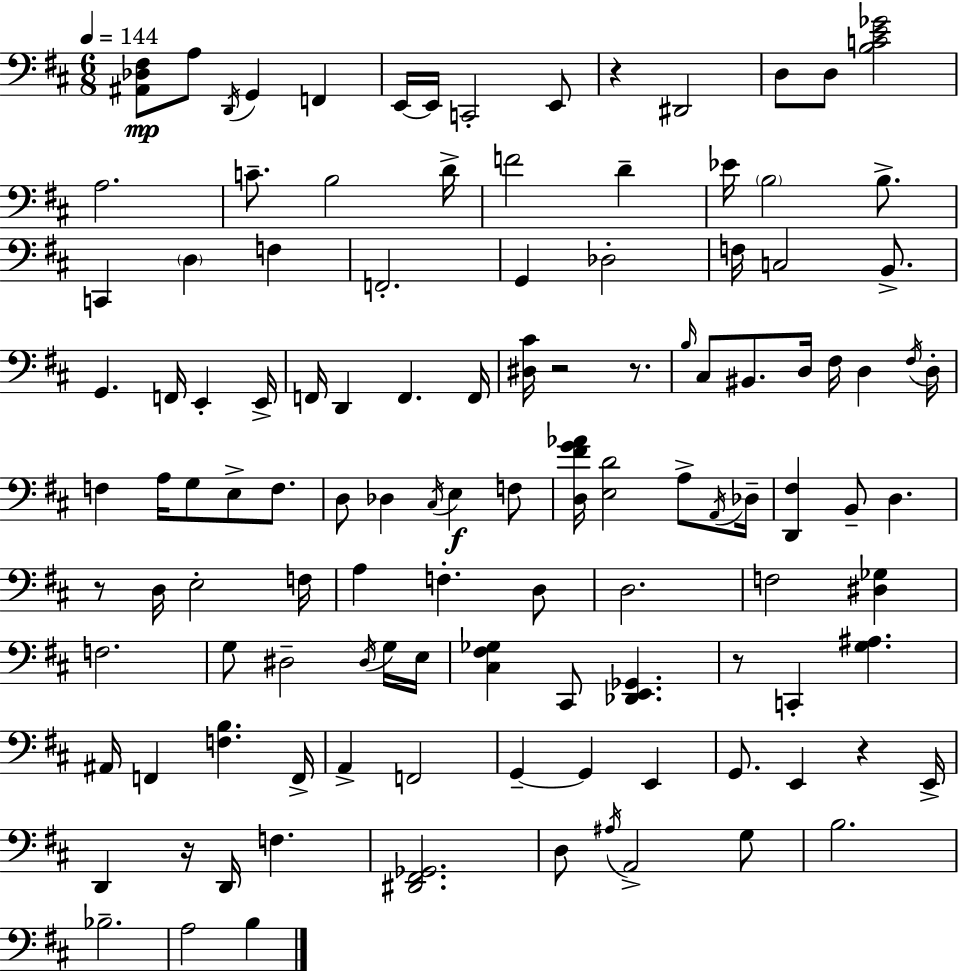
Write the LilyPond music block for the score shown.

{
  \clef bass
  \numericTimeSignature
  \time 6/8
  \key d \major
  \tempo 4 = 144
  <ais, des fis>8\mp a8 \acciaccatura { d,16 } g,4 f,4 | e,16~ e,16 c,2-. e,8 | r4 dis,2 | d8 d8 <b c' e' ges'>2 | \break a2. | c'8.-- b2 d'16-> | f'2 d'4-- | ees'16 \parenthesize b2 b8.-> | \break c,4 \parenthesize d4 f4 | f,2.-. | g,4 des2-. | f16 c2 b,8.-> | \break g,4. f,16 e,4-. e,16-> | f,16 d,4 f,4. f,16 | <dis cis'>16 r2 r8. | \grace { b16 } cis8 bis,8. d16 fis16 d4 \acciaccatura { fis16 } d16-. | \break f4 a16 g8 e8-> f8. | d8 des4 \acciaccatura { cis16 }\f e4 f8 | <d fis' g' aes'>16 <e d'>2 a8-> \acciaccatura { a,16 } des16-- | <d, fis>4 b,8-- d4. | \break r8 d16 e2-. f16 | a4 f4.-. d8 | d2. | f2 <dis ges>4 | \break f2. | g8 dis2-- \acciaccatura { dis16 } g16 e16 | <cis fis ges>4 cis,8 <des, e, ges,>4. | r8 c,4-. <g ais>4. | \break ais,16 f,4 <f b>4. f,16-> | a,4-> f,2 | g,4--~ g,4 e,4 | g,8. e,4 r4 e,16-> | \break d,4 r16 d,16 f4. | <dis, fis, ges,>2. | d8 \acciaccatura { ais16 } a,2-> g8 | b2. | \break bes2.-- | a2 b4 | \bar "|."
}